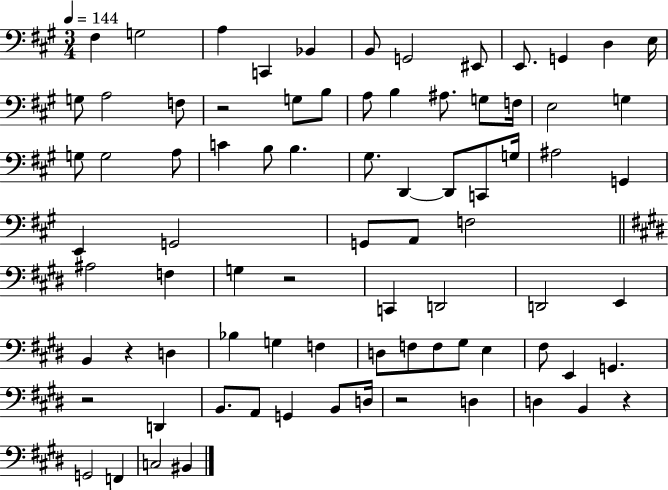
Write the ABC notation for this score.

X:1
T:
M:3/4
L:1/8
Q:1/4=144
K:A clef=bass
F,2 =G,4 | A,2 =C,,2 _B,,2 | B,, =G,,4 ^E,, | E,,3/2 =G,,2 D,2 E,/2 |
=G, A,4 =F, | z4 =G, B, | A, B,2 ^A,3/2 =G, =F,/2 | E,4 =G,2 |
=G, =G,4 A, | =C2 B, B,3 | G,3/2 D,,2- D,, =C,, =G,/2 | ^A,4 =G,,2 |
E,,2 =G,,4 | =G,, A,, =F,4 ||
K:E clef=bass
^A,4 =F,2 | =G,2 z4 | =C,,2 =D,,4 | =D,,4 E,,2 |
B,,2 z2 =D,2 | _B,2 =G,2 =F,2 | =D, =F, =F, G, E,2 | F, E,,2 =G,,3 |
z4 =D,,2 | B,,3/2 A,, =G,,2 B,, =D,/2 | z4 =D,2 | =D,2 B,,2 z2 |
=G,,4 =F,,2 | =C,4 ^B,,2 |]